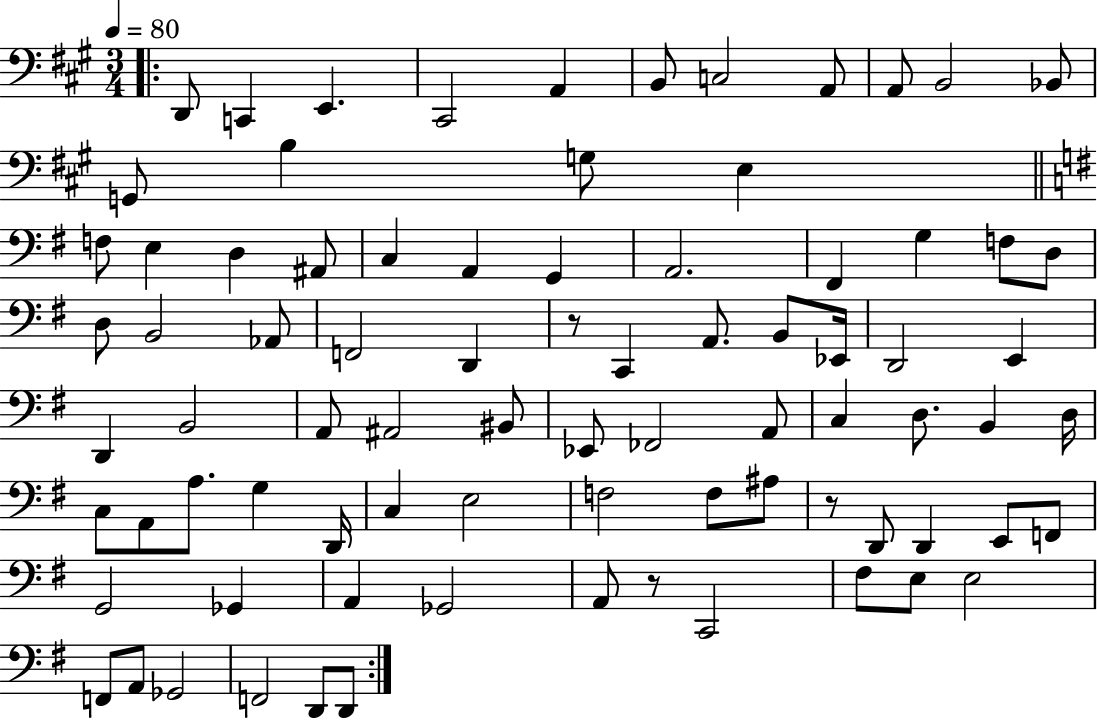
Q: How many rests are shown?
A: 3